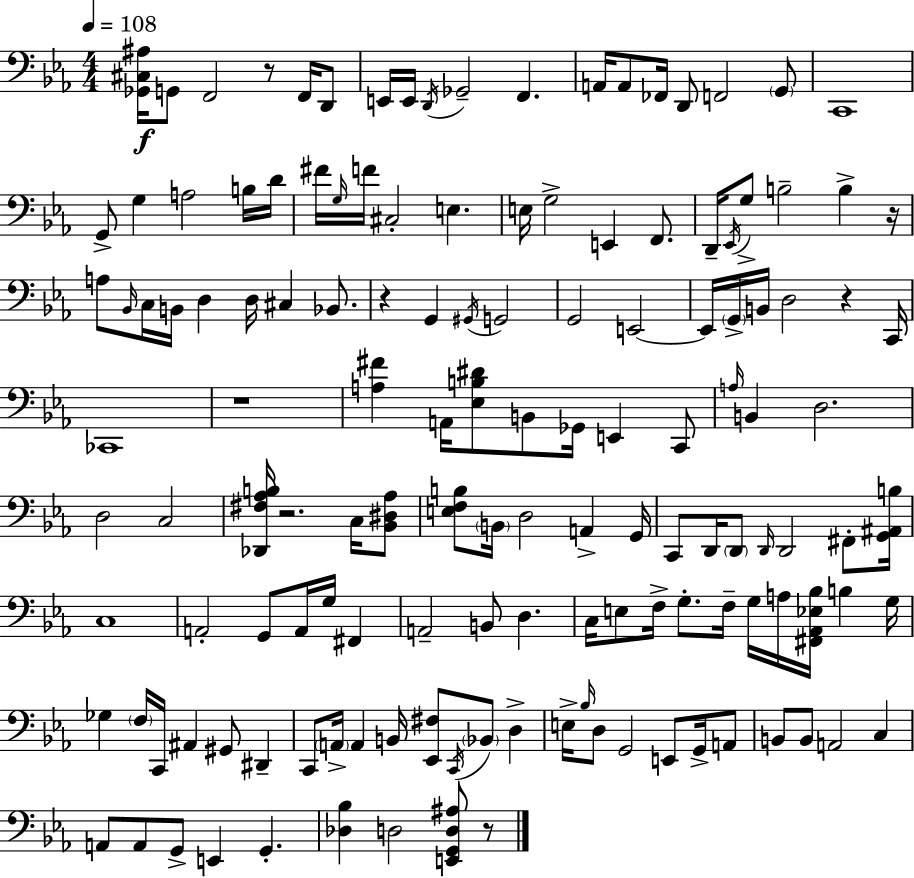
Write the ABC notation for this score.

X:1
T:
M:4/4
L:1/8
Q:1/4=108
K:Eb clef=bass
!f![_G,,^C,^A,]/2 =G,, F,,4 z F,,/2 D,, | =E,,/2 =E,,/2 {/D,,/2} !tenuto!_G,,4 F,,3 | =A,,/2 =A,, _F,,/2 D,, =F,,4 G,, | C,,8 |
!accent!G,, G,2 =A,4 =B,/2 D/2 | ^F/2 {G,/2} =F/2 .^C,4 =E,3 | =E,/2 !accent!G,4 =E,,2 F,,3/2 | !tenuto!D,,/2 {/E,,/2} !accent!G, !tenuto!=B,4 !accent!=B,2 z/2 |
=A, {B,,/2} C,/2 =B,,/2 D,2 D,/2 ^C,2 _B,,3/2 | z2 G,,2 {/^G,,/2} =G,,4 | G,,4 =E,,4- | =E,,/2 !accent!G,,/2 =B,,/2 D,4 z2 C,,/2 |
_C,,8 | z8 | [=A,^F]2 =A,,/2 [E,=B,^D] =B,, _G,,/2 =E,,2 C,, | {=A,/2} =B,,2 D,6 |
D,4 C,4 | [_D,,^F,A,=B,]/2 z6 C,/2 [_B,,^D,A,] | [=E,F,=B,] =B,,/2 D,4 !accent!=A,,2 G,,/2 | C,, D,,/2 D,, {D,,/2} D,,4 .^F,, [G,,^A,,=B,]/2 |
C,8 | .=A,,4 G,, =A,,/2 G,/2 ^F,,2 | !tenuto!=A,,4 =B,, D,3 | C,/2 =E, !accent!F,/2 .G,3/2 !tenuto!F,/2 G,/2 =A,/2 [^F,,_A,,_E,B,]/2 =B,2 G,/2 |
_G,2 F,/2 C,,/2 ^A,,2 ^G,, !tenuto!^D,,2 | C,, !accent!=A,,/2 =A,,2 =B,,/2 [E,,^F,] {/C,,/2} _B,, !accent!D,2 | !accent!=E,/2 {B,/2} D, G,,4 =E,, !accent!G,,/2 =A,, | =B,, =B,, =A,,4 C,2 |
=A,, =A,, !accent!G,, =E,,2 .G,,3 | [_D,B,]2 =D,4 [=E,,G,,=D,^A,] z |]